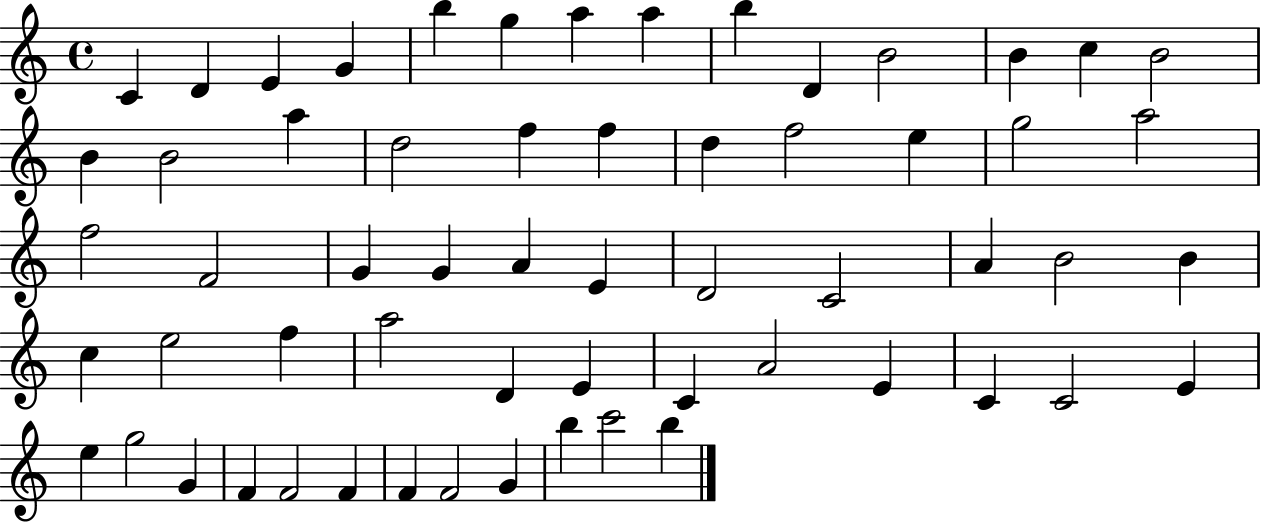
{
  \clef treble
  \time 4/4
  \defaultTimeSignature
  \key c \major
  c'4 d'4 e'4 g'4 | b''4 g''4 a''4 a''4 | b''4 d'4 b'2 | b'4 c''4 b'2 | \break b'4 b'2 a''4 | d''2 f''4 f''4 | d''4 f''2 e''4 | g''2 a''2 | \break f''2 f'2 | g'4 g'4 a'4 e'4 | d'2 c'2 | a'4 b'2 b'4 | \break c''4 e''2 f''4 | a''2 d'4 e'4 | c'4 a'2 e'4 | c'4 c'2 e'4 | \break e''4 g''2 g'4 | f'4 f'2 f'4 | f'4 f'2 g'4 | b''4 c'''2 b''4 | \break \bar "|."
}